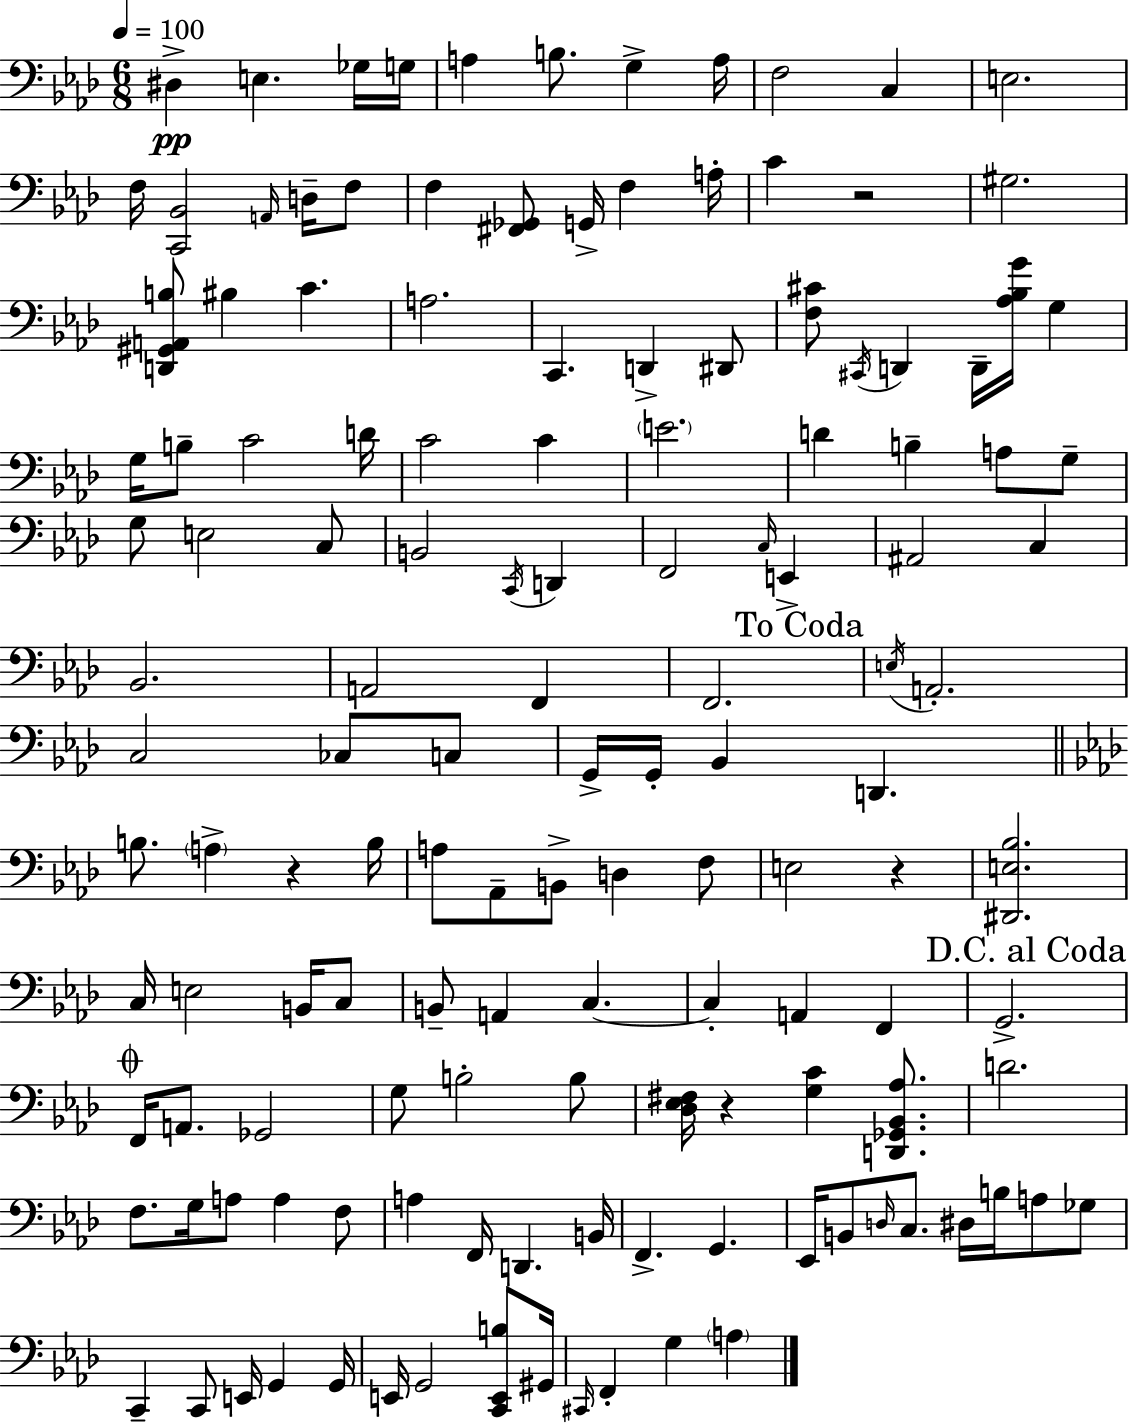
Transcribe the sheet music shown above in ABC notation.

X:1
T:
M:6/8
L:1/8
Q:1/4=100
K:Ab clef=bass
!pp!!accent!^D,2 =E,3 _G,/2 =G,/2 | =A,2 =B,3/2 !accent!G,2 =A,/2 | F,4 C,2 | =E,6 |
F,/2 [C,,B,,]4 {=A,,/2} !tenuto!=D,/2 F, | F,2 [^F,,_G,,] !accent!=G,,/2 =F,2 .=A,/2 | C2 z4 | ^G,6 |
[=D,,^G,,=A,,=B,] ^B,2 C3 | =A,6 | C,,3 !accent!=D,,2 ^D,, | [F,^C] {/^C,,/2} =D,,2 !tenuto!=D,,/2 [A,B,G]/2 G,2 |
G,/2 !tenuto!=B, C4 =D/2 | C4 C2 | =E6 | =D2 !tenuto!=B,2 =A, !tenuto!G, |
G, =E,4 C, | =B,,4 {/C,,/2} =D,,2 | F,,4 {C,/2} !accent!=E,,2 | ^A,,4 C,2 |
B,,6 | =A,,4 F,,2 | F,,6 "^To Coda"| {/=E,/2} .=A,,6 |
C,4 _C, =C, | !accent!G,,/2 .G,,/2 B,,2 =D,,3 ||
K:Ab clef=bass
=B,3/2 !accent!=A,2 z2 =B,/2 | =A, !tenuto!_A,, !accent!=B,, =D,2 F, | =E,4 z2 | [^D,,=E,B,]6 |
C,/2 =E,4 =B,,/2 C, | !tenuto!=B,, =A,,2 C,3- | .C,2 =A,,2 F,,2 | !accent!G,,6 "^D.C. al Coda"|
!coda!F,,/2 =A,,3/2 _G,,4 | G, .=B,4 =B, | [D,E,^F,]/2 z2 [G,C]2 [=D,,_G,,B,,A,]3/2 | =D6 |
F,3/2 G,/2 =A, =A,2 F, | =A,2 F,,/2 =D,,3 =B,,/2 | !accent!F,,3 G,,3 | E,,/2 =B,, {=D,/2} C,3/2 ^D,/2 =B,/2 =A, _G, |
!tenuto!C,,2 C,, =E,,/2 G,,2 G,,/2 | =E,,/2 G,,4 [C,,=E,,=B,] ^G,,/2 | {^C,,/2} .F,,2 G,2 =A,2 |]